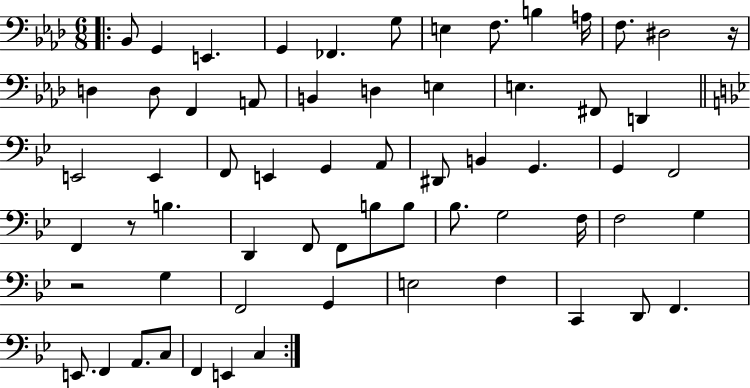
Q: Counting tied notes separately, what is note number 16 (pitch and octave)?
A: A2